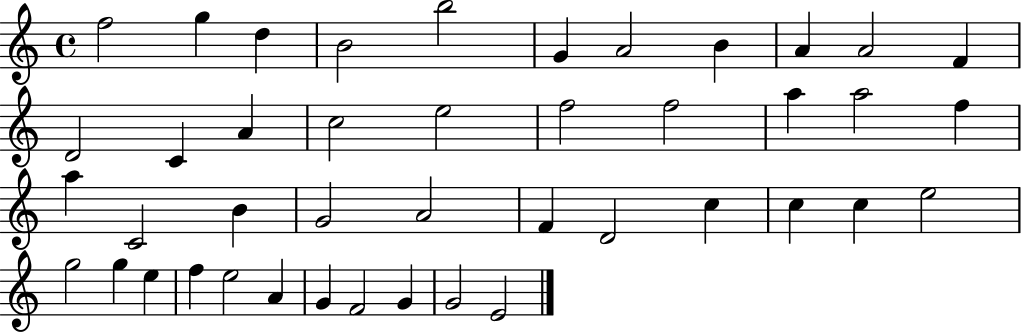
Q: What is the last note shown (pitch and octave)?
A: E4